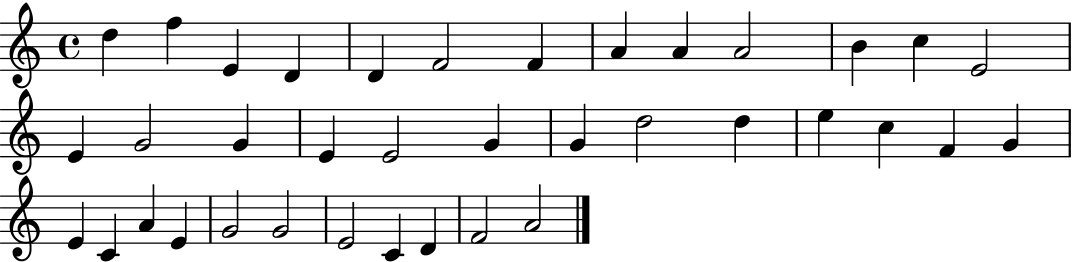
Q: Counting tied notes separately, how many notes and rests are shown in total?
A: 37